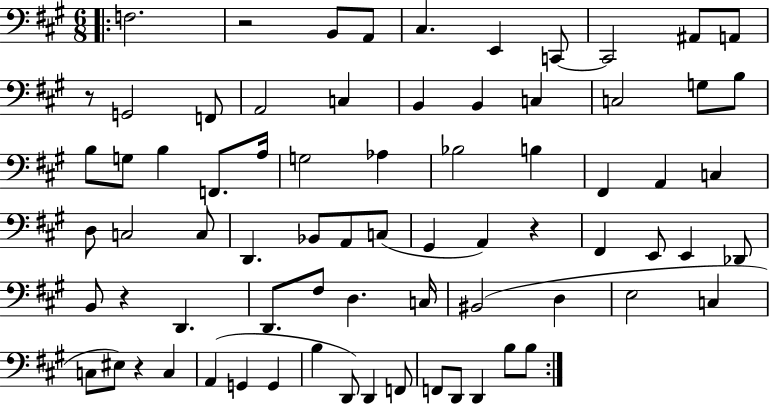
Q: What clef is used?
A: bass